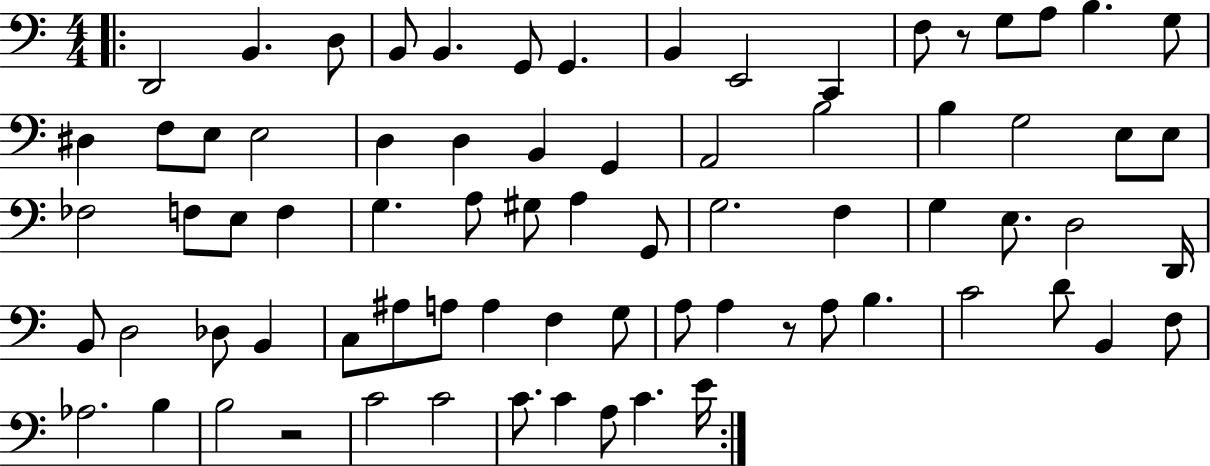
X:1
T:
M:4/4
L:1/8
K:C clef=bass
|: D,,4 B,,3 D, | B,, B,,3 G,, G,,3 | B,,2 E,,4 C,,2 | F, z G, A, B,3 G, |
^D,2 F, E, E,4 | D,2 D,2 B,,2 G,,2 | A,,4 B,4 | B,2 G,4 E, E, |
_F,4 =F, E, =F,2 | G,3 A, ^G, A,2 =G,, | G,6 F,2 | G,2 E,3/2 D,4 D,,/2 |
B,, D,4 _D, B,,2 | C, ^A, =A, =A,2 F,2 G, | A, A,2 z A, B,3 | C4 D B,,2 F, |
_A,6 B,2 | B,4 z4 | C4 C4 | C3/2 C2 A, C3 E/2 :|